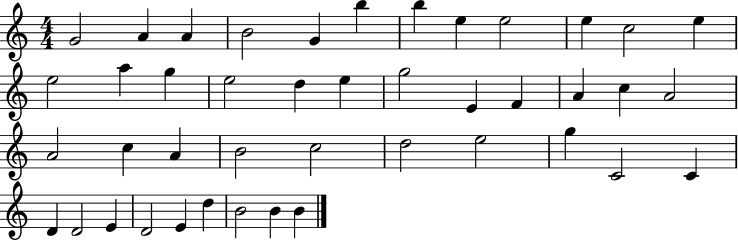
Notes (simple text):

G4/h A4/q A4/q B4/h G4/q B5/q B5/q E5/q E5/h E5/q C5/h E5/q E5/h A5/q G5/q E5/h D5/q E5/q G5/h E4/q F4/q A4/q C5/q A4/h A4/h C5/q A4/q B4/h C5/h D5/h E5/h G5/q C4/h C4/q D4/q D4/h E4/q D4/h E4/q D5/q B4/h B4/q B4/q